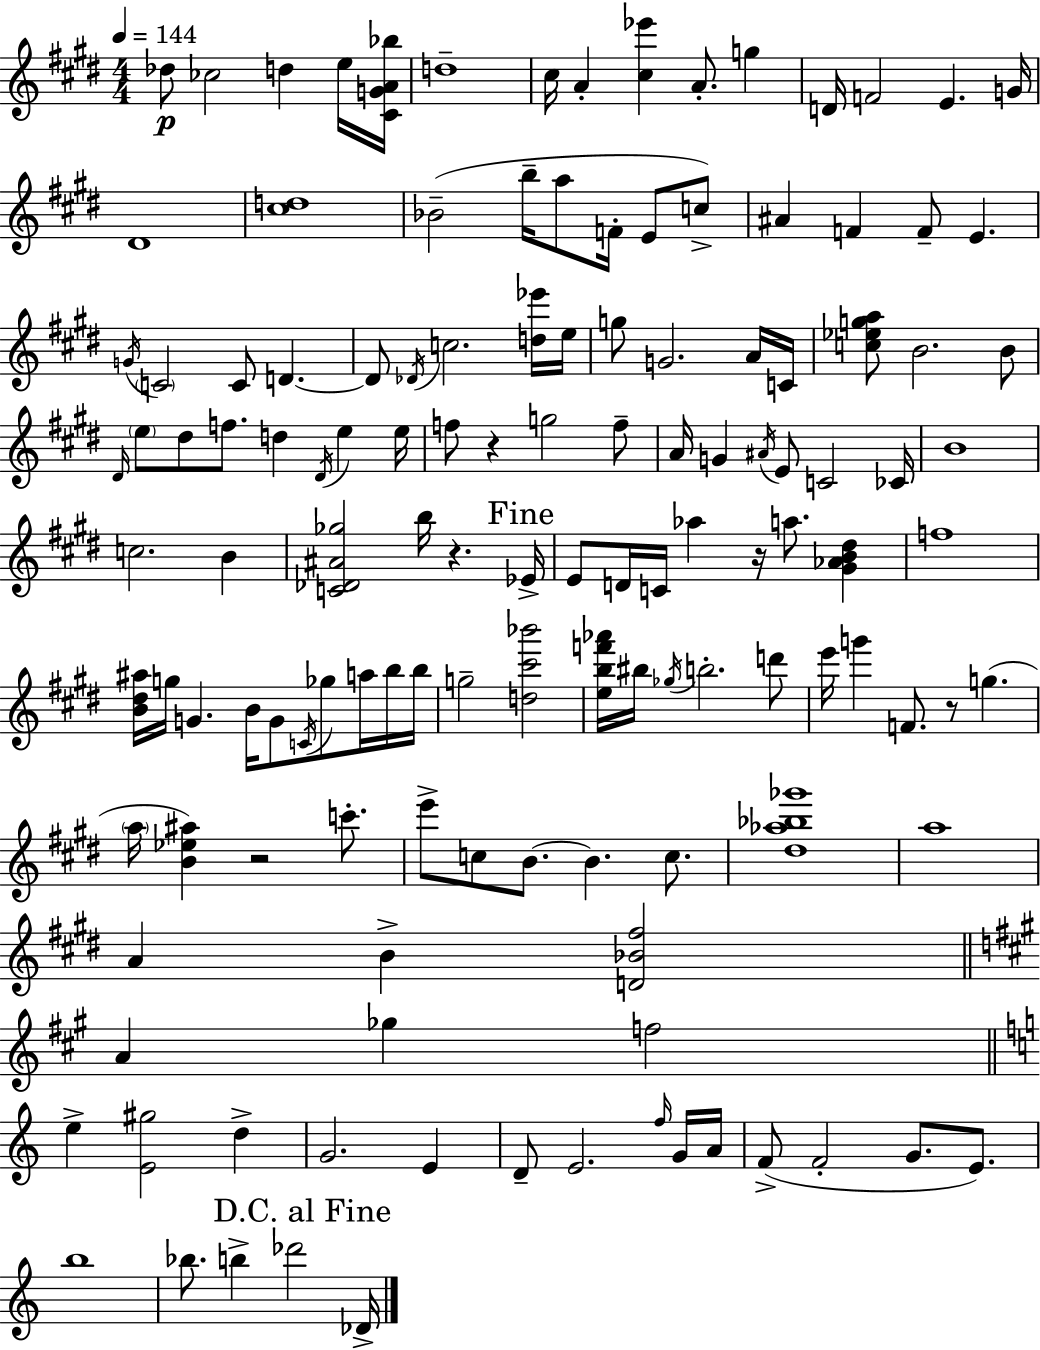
Db5/e Cb5/h D5/q E5/s [C#4,G4,A4,Bb5]/s D5/w C#5/s A4/q [C#5,Eb6]/q A4/e. G5/q D4/s F4/h E4/q. G4/s D#4/w [C#5,D5]/w Bb4/h B5/s A5/e F4/s E4/e C5/e A#4/q F4/q F4/e E4/q. {G4/s} C4/h C4/e D4/q. D4/e {Db4/s} C5/h. [D5,Eb6]/s E5/s G5/e G4/h. A4/s C4/s [C5,Eb5,G5,A5]/e B4/h. B4/e {D#4/s} E5/e D#5/e F5/e. D5/q {D#4/s} E5/q E5/s F5/e R/q G5/h F5/e A4/s G4/q {A#4/s} E4/e C4/h Cb4/s B4/w C5/h. B4/q [C4,Db4,A#4,Gb5]/h B5/s R/q. Eb4/s E4/e D4/s C4/s Ab5/q R/s A5/e. [G#4,Ab4,B4,D#5]/q F5/w [B4,D#5,A#5]/s G5/s G4/q. B4/s G4/e {C4/s} Gb5/e A5/s B5/s B5/s G5/h [D5,C#6,Bb6]/h [E5,B5,F6,Ab6]/s B#5/s {Gb5/s} B5/h. D6/e E6/s G6/q F4/e. R/e G5/q. A5/s [B4,Eb5,A#5]/q R/h C6/e. E6/e C5/e B4/e. B4/q. C5/e. [D#5,Ab5,Bb5,Gb6]/w A5/w A4/q B4/q [D4,Bb4,F#5]/h A4/q Gb5/q F5/h E5/q [E4,G#5]/h D5/q G4/h. E4/q D4/e E4/h. {F5/s} G4/s A4/s F4/e F4/h G4/e. E4/e. B5/w Bb5/e. B5/q Db6/h Db4/s